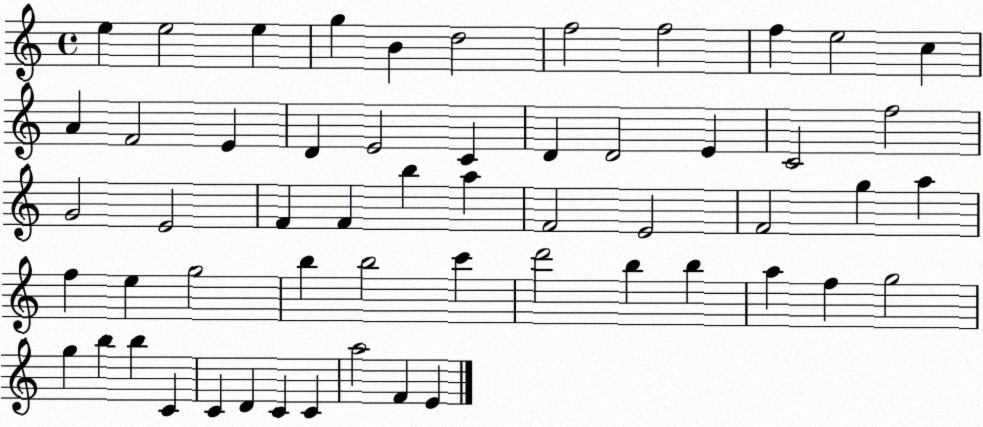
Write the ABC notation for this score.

X:1
T:
M:C
L:1/8
K:C
e2 e4 e2 | g2 B2 d4 | f4 f4 | f2 e4 c2 |
A2 F4 E2 | D2 E4 C2 | D2 D4 E2 | C4 f4 |
G4 E4 | F2 F2 b2 a2 | F4 E4 | F4 g2 a2 |
f2 e2 g4 | b2 b4 c'2 | d'4 b2 b2 | a2 f2 g4 |
g2 b2 b2 C2 | C2 D2 C2 C2 | a4 F2 E2 |]